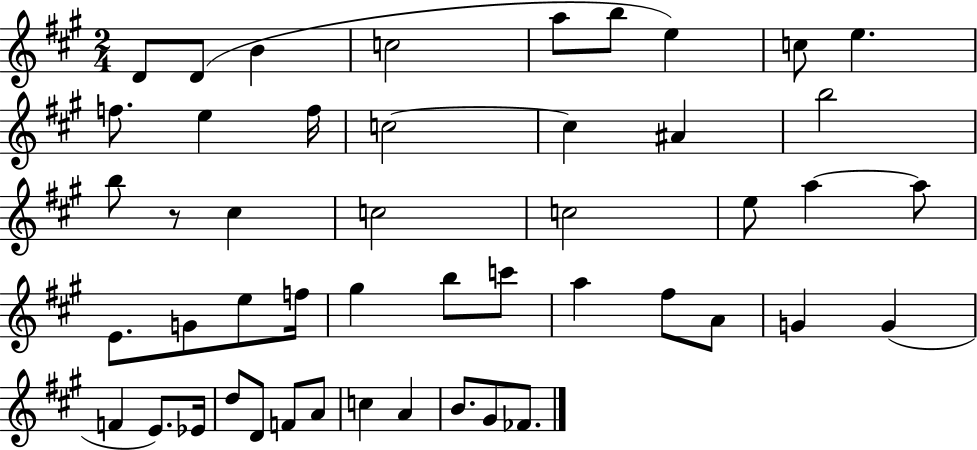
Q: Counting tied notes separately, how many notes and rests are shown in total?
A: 48